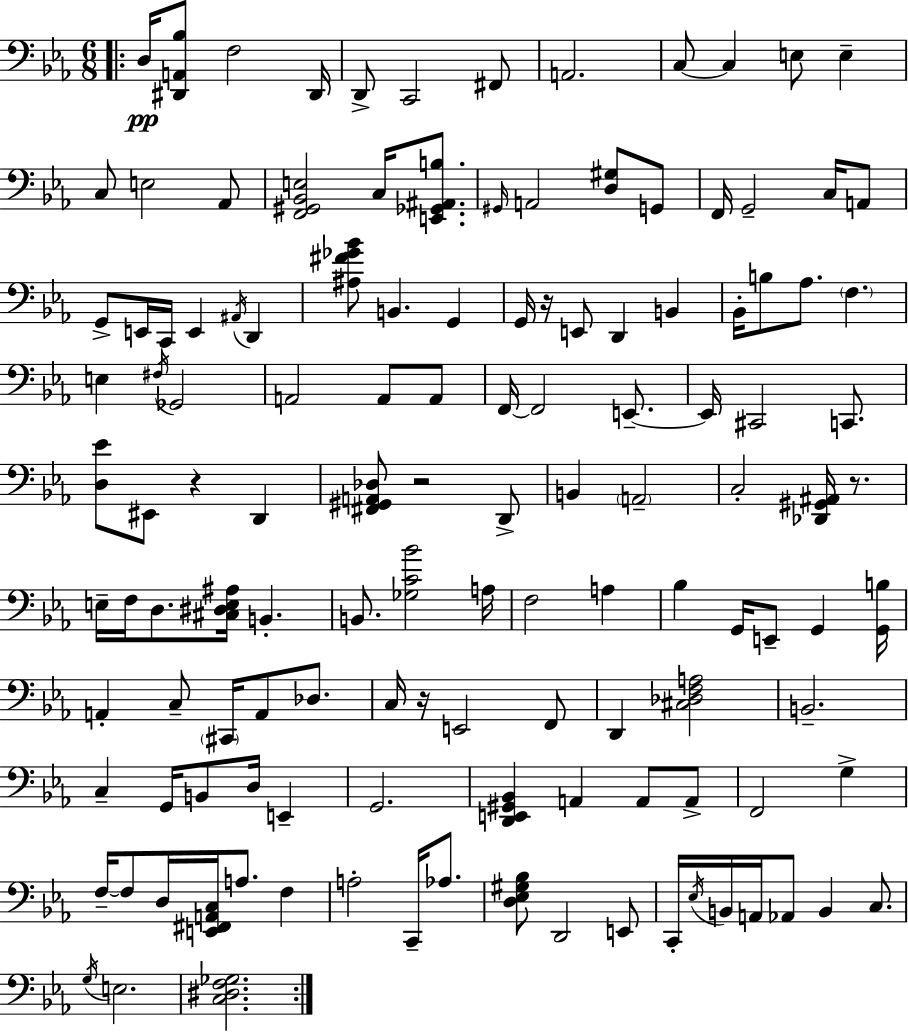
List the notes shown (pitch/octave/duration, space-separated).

D3/s [D#2,A2,Bb3]/e F3/h D#2/s D2/e C2/h F#2/e A2/h. C3/e C3/q E3/e E3/q C3/e E3/h Ab2/e [F2,G#2,Bb2,E3]/h C3/s [E2,Gb2,A#2,B3]/e. {G#2/s} A2/h [D3,G#3]/e G2/e F2/s G2/h C3/s A2/e G2/e E2/s C2/s E2/q {A#2/s} D2/q [A#3,F#4,Gb4,Bb4]/e B2/q. G2/q G2/s R/s E2/e D2/q B2/q Bb2/s B3/e Ab3/e. F3/q. E3/q {F#3/s} Gb2/h A2/h A2/e A2/e F2/s F2/h E2/e. E2/s C#2/h C2/e. [D3,Eb4]/e E#2/e R/q D2/q [F#2,G#2,A2,Db3]/e R/h D2/e B2/q A2/h C3/h [Db2,G#2,A#2]/s R/e. E3/s F3/s D3/e. [C#3,D#3,E3,A#3]/s B2/q. B2/e. [Gb3,C4,Bb4]/h A3/s F3/h A3/q Bb3/q G2/s E2/e G2/q [G2,B3]/s A2/q C3/e C#2/s A2/e Db3/e. C3/s R/s E2/h F2/e D2/q [C#3,Db3,F3,A3]/h B2/h. C3/q G2/s B2/e D3/s E2/q G2/h. [D2,E2,G#2,Bb2]/q A2/q A2/e A2/e F2/h G3/q F3/s F3/e D3/s [E2,F#2,A2,C3]/s A3/e. F3/q A3/h C2/s Ab3/e. [D3,Eb3,G#3,Bb3]/e D2/h E2/e C2/s {Eb3/s} B2/s A2/s Ab2/e B2/q C3/e. {G3/s} E3/h. [C3,D#3,F3,Gb3]/h.